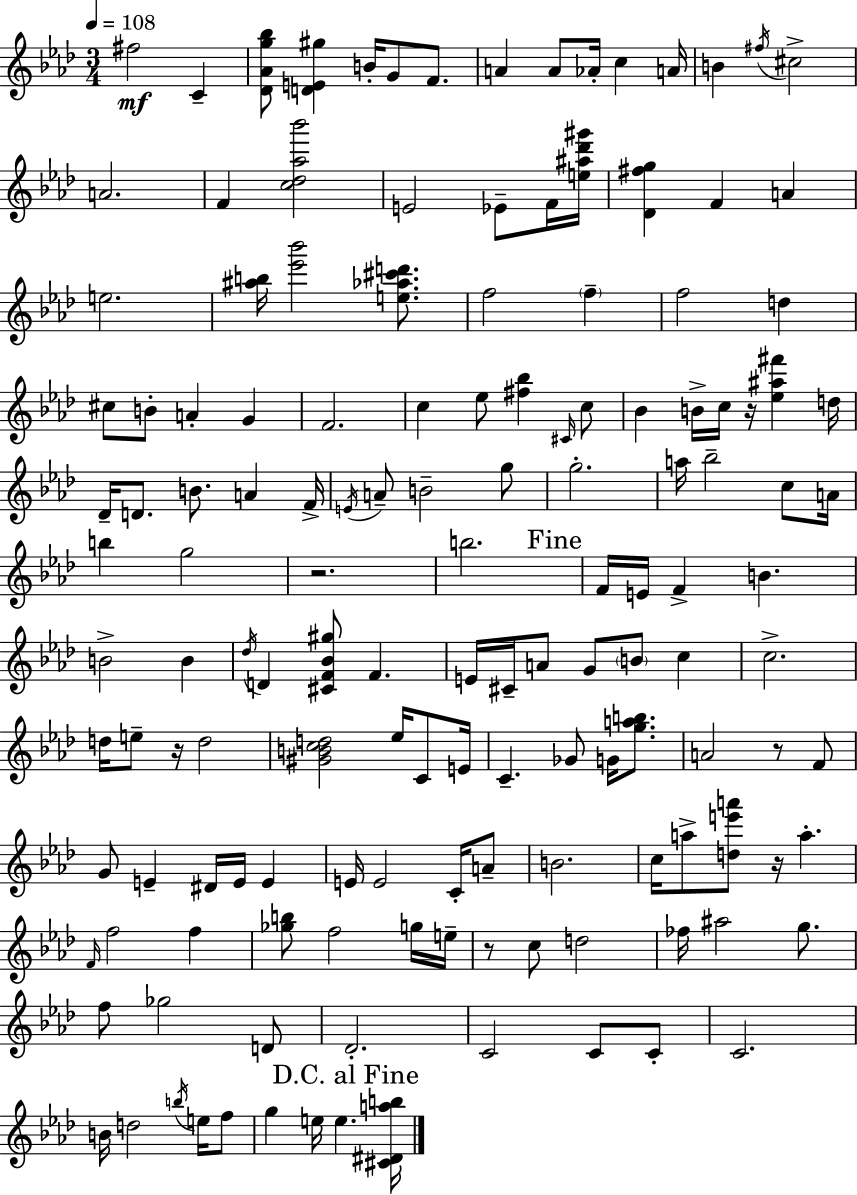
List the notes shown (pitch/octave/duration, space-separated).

F#5/h C4/q [Db4,Ab4,G5,Bb5]/e [D4,E4,G#5]/q B4/s G4/e F4/e. A4/q A4/e Ab4/s C5/q A4/s B4/q {F#5/s} C#5/h A4/h. F4/q [C5,Db5,Ab5,Bb6]/h E4/h Eb4/e F4/s [E5,A#5,Db6,G#6]/s [Db4,F#5,G5]/q F4/q A4/q E5/h. [A#5,B5]/s [Eb6,Bb6]/h [E5,Ab5,C#6,D6]/e. F5/h F5/q F5/h D5/q C#5/e B4/e A4/q G4/q F4/h. C5/q Eb5/e [F#5,Bb5]/q {C#4/s} C5/e Bb4/q B4/s C5/s R/s [Eb5,A#5,F#6]/q D5/s Db4/s D4/e. B4/e. A4/q F4/s {E4/s} A4/e B4/h G5/e G5/h. A5/s Bb5/h C5/e A4/s B5/q G5/h R/h. B5/h. F4/s E4/s F4/q B4/q. B4/h B4/q {Db5/s} D4/q [C#4,F4,Bb4,G#5]/e F4/q. E4/s C#4/s A4/e G4/e B4/e C5/q C5/h. D5/s E5/e R/s D5/h [G#4,B4,C5,D5]/h Eb5/s C4/e E4/s C4/q. Gb4/e G4/s [G5,A5,B5]/e. A4/h R/e F4/e G4/e E4/q D#4/s E4/s E4/q E4/s E4/h C4/s A4/e B4/h. C5/s A5/e [D5,E6,A6]/e R/s A5/q. {F4/s} F5/h F5/q [Gb5,B5]/e F5/h G5/s E5/s R/e C5/e D5/h Fb5/s A#5/h G5/e. F5/e Gb5/h D4/e Db4/h. C4/h C4/e C4/e C4/h. B4/s D5/h {B5/s} E5/s F5/e G5/q E5/s E5/q. [C#4,D#4,A5,B5]/s